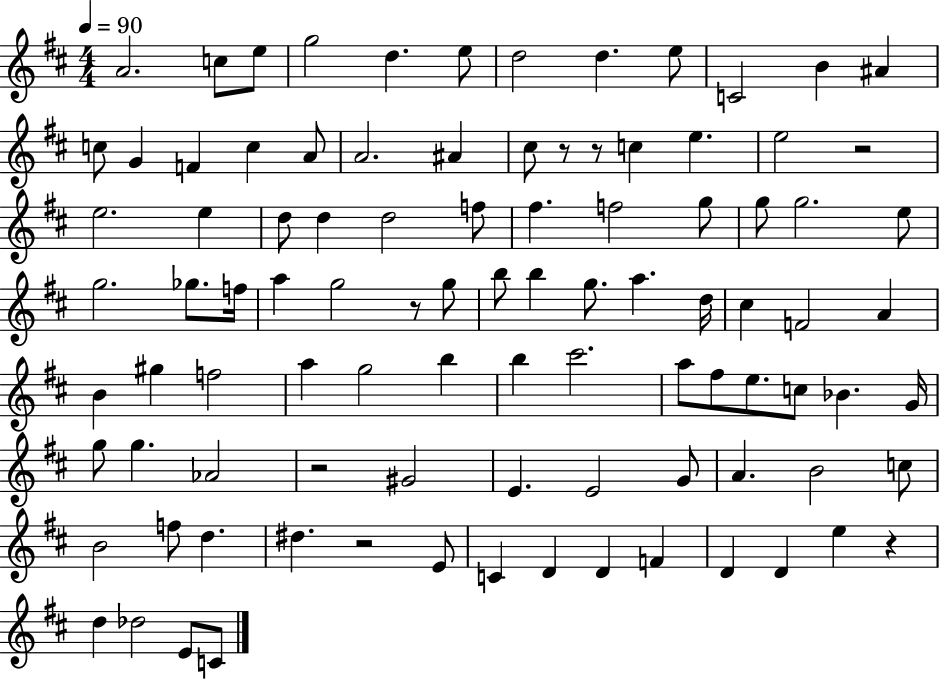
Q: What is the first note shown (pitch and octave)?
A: A4